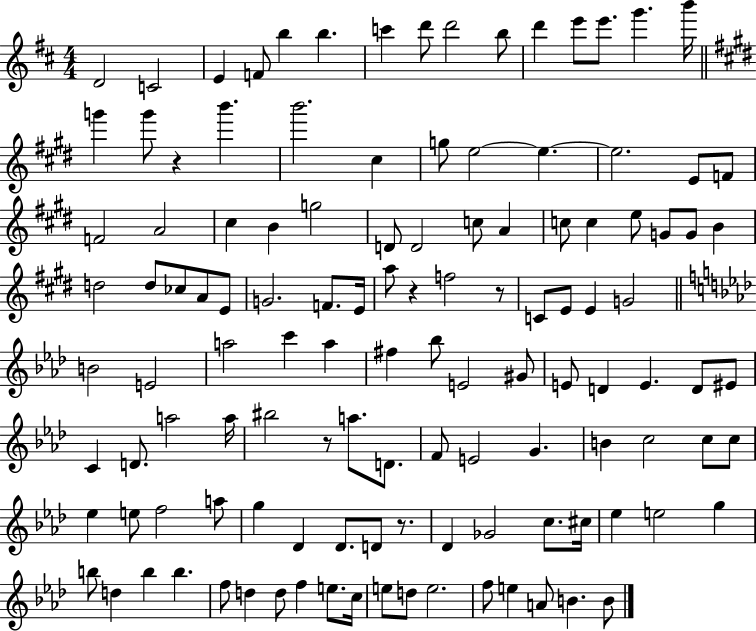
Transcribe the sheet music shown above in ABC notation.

X:1
T:
M:4/4
L:1/8
K:D
D4 =C4 | E2 =F b2 b3 | =c'2 d' d'4 b | d'2 e' e'3/2 g'3 b'/2 ||
K:E
=g'2 =g' z2 b'3 | b'6 c2 | =g e4- e3- | e6 E =F |
=F4 A4 | c2 B2 =g4 | =D =D4 =c A2 | =c =c2 e =G =G B2 |
=d4 =d _c A E | =G6 =F3/2 E/2 | a z2 =f4 z | =C E E2 =G4 ||
K:Ab
=B4 =E4 | =a4 c'2 =a2 | ^f2 b =E4 ^G | =E =D2 =E3 =D ^E |
C2 =D3/2 =a4 =a/2 | ^b4 z =a3/2 =D3/2 | F =E4 G3 | =B2 c4 c c |
e2 =e f4 =a | g2 D2 D3/2 =D z3/2 | D2 _G4 c3/2 ^c/2 | e2 =e4 g2 |
=b =d2 =b2 =b3 | f =d2 =d f2 =e3/2 c/2 | =e =d =e6 | f =e2 =A =B3 =B |]